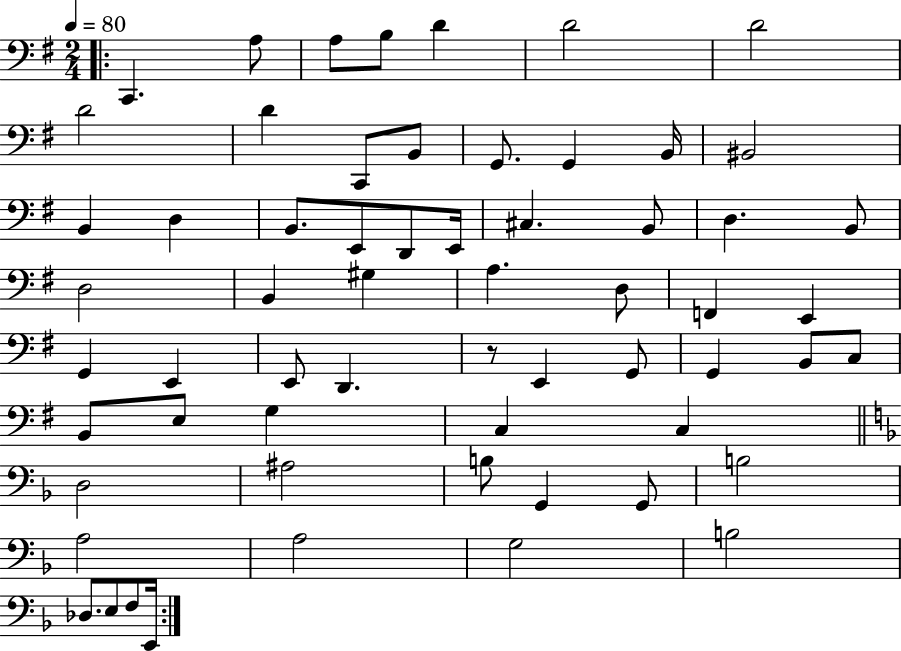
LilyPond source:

{
  \clef bass
  \numericTimeSignature
  \time 2/4
  \key g \major
  \tempo 4 = 80
  \repeat volta 2 { \bar ".|:" c,4. a8 | a8 b8 d'4 | d'2 | d'2 | \break d'2 | d'4 c,8 b,8 | g,8. g,4 b,16 | bis,2 | \break b,4 d4 | b,8. e,8 d,8 e,16 | cis4. b,8 | d4. b,8 | \break d2 | b,4 gis4 | a4. d8 | f,4 e,4 | \break g,4 e,4 | e,8 d,4. | r8 e,4 g,8 | g,4 b,8 c8 | \break b,8 e8 g4 | c4 c4 | \bar "||" \break \key f \major d2 | ais2 | b8 g,4 g,8 | b2 | \break a2 | a2 | g2 | b2 | \break des8. e8 f8 e,16 | }
}